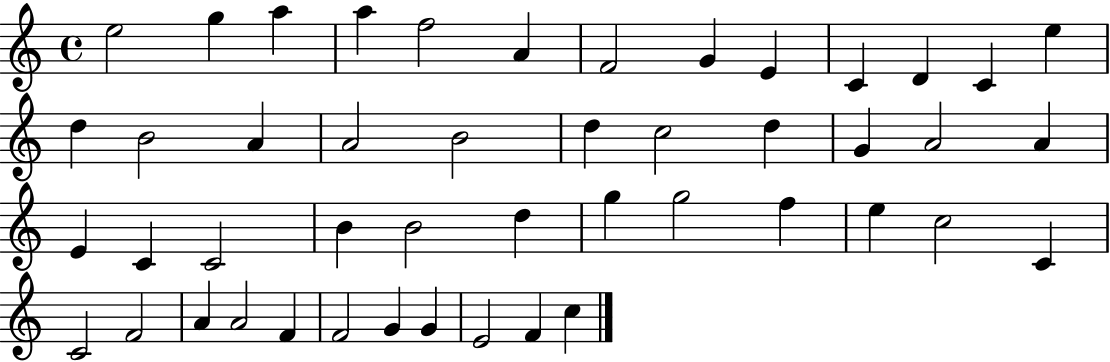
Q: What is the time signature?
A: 4/4